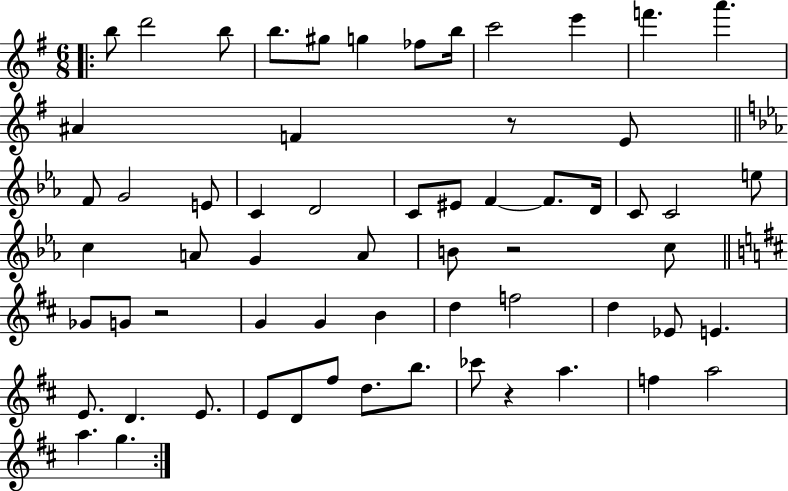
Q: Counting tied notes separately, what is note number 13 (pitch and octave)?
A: A#4